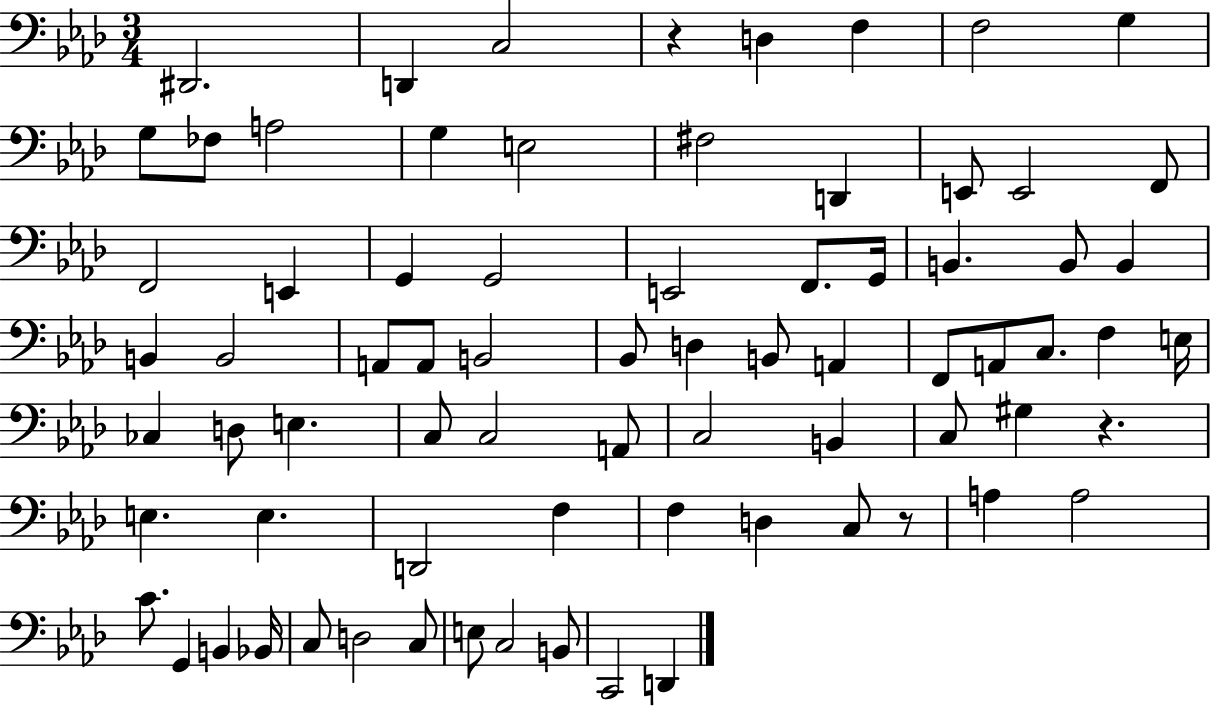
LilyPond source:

{
  \clef bass
  \numericTimeSignature
  \time 3/4
  \key aes \major
  dis,2. | d,4 c2 | r4 d4 f4 | f2 g4 | \break g8 fes8 a2 | g4 e2 | fis2 d,4 | e,8 e,2 f,8 | \break f,2 e,4 | g,4 g,2 | e,2 f,8. g,16 | b,4. b,8 b,4 | \break b,4 b,2 | a,8 a,8 b,2 | bes,8 d4 b,8 a,4 | f,8 a,8 c8. f4 e16 | \break ces4 d8 e4. | c8 c2 a,8 | c2 b,4 | c8 gis4 r4. | \break e4. e4. | d,2 f4 | f4 d4 c8 r8 | a4 a2 | \break c'8. g,4 b,4 bes,16 | c8 d2 c8 | e8 c2 b,8 | c,2 d,4 | \break \bar "|."
}